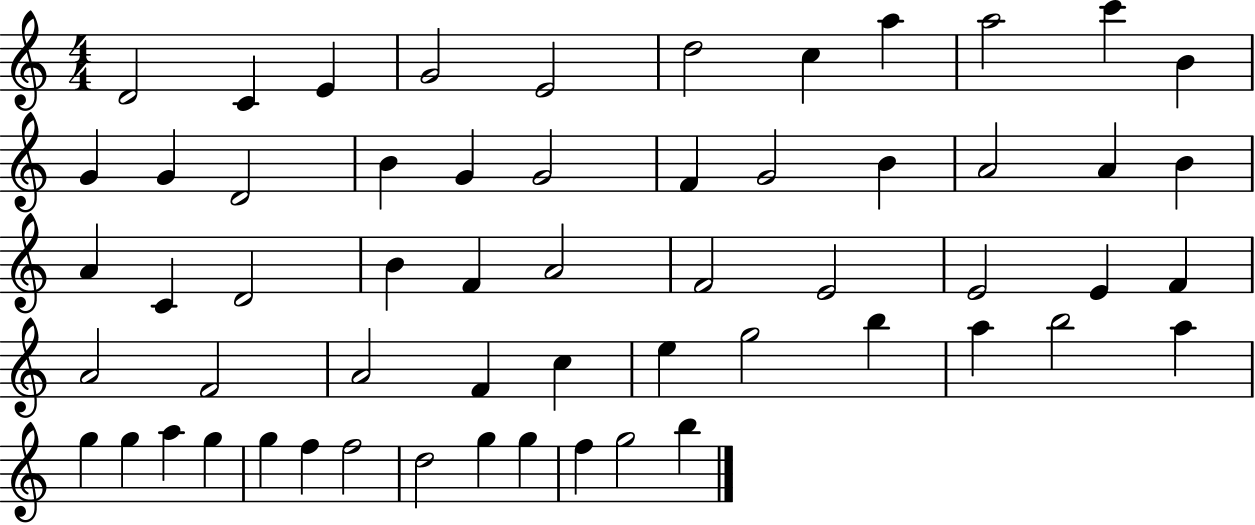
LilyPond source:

{
  \clef treble
  \numericTimeSignature
  \time 4/4
  \key c \major
  d'2 c'4 e'4 | g'2 e'2 | d''2 c''4 a''4 | a''2 c'''4 b'4 | \break g'4 g'4 d'2 | b'4 g'4 g'2 | f'4 g'2 b'4 | a'2 a'4 b'4 | \break a'4 c'4 d'2 | b'4 f'4 a'2 | f'2 e'2 | e'2 e'4 f'4 | \break a'2 f'2 | a'2 f'4 c''4 | e''4 g''2 b''4 | a''4 b''2 a''4 | \break g''4 g''4 a''4 g''4 | g''4 f''4 f''2 | d''2 g''4 g''4 | f''4 g''2 b''4 | \break \bar "|."
}